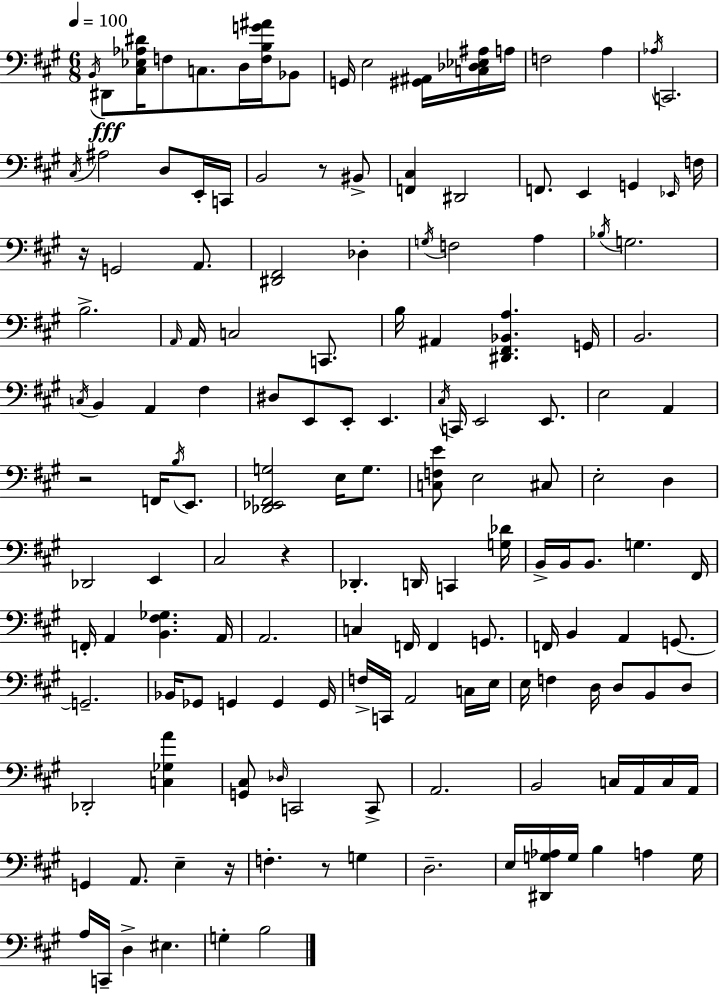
{
  \clef bass
  \numericTimeSignature
  \time 6/8
  \key a \major
  \tempo 4 = 100
  \acciaccatura { b,16 }\fff dis,8 <cis ees aes dis'>16 f8 c8. d16 <f b g' ais'>16 bes,8 | g,16 e2 <gis, ais,>16 <c des ees ais>16 a16 | f2 a4 | \acciaccatura { aes16 } c,2. | \break \acciaccatura { cis16 } ais2 d8 e,16-. c,16 | b,2 r8 bis,8-> | <f, cis>4 dis,2 | f,8. e,4 g,4 \grace { ees,16 } f16 | \break r16 g,2 a,8. | <dis, fis,>2 des4-. | \acciaccatura { g16 } f2 a4 | \acciaccatura { bes16 } g2. | \break b2.-> | \grace { a,16 } a,16 c2 c,8. | b16 ais,4 <dis, fis, bes, a>4. g,16 | b,2. | \break \acciaccatura { c16 } b,4 a,4 fis4 | dis8 e,8 e,8-. e,4. | \acciaccatura { cis16 } c,16 e,2 e,8. | e2 a,4 | \break r2 f,16 \acciaccatura { b16 } e,8. | <des, ees, fis, g>2 e16 g8. | <c f e'>8 e2 cis8 | e2-. d4 | \break des,2 e,4 | cis2 r4 | des,4.-. d,16 c,4 <g des'>16 | b,16-> b,16 b,8. g4. fis,16 | \break f,16-. a,4 <b, fis ges>4. a,16 | a,2. | c4 f,16 f,4 g,8. | f,16 b,4 a,4 g,8.~ | \break g,2.-- | bes,16 ges,8 g,4 g,4 g,16 | f16-> c,16 a,2 c16 e16 | e16 f4 d16 d8 b,8 d8 | \break des,2-. <c ges a'>4 | <g, cis>8 \grace { des16 } c,2 c,8-> | a,2. | b,2 c16 a,16 c16 a,16 | \break g,4 a,8. e4-- r16 | f4.-. r8 g4 | d2.-- | e16 <dis, g aes>16 g16 b4 a4 g16 | \break a16 c,16-- d4-> eis4. | g4-. b2 | \bar "|."
}